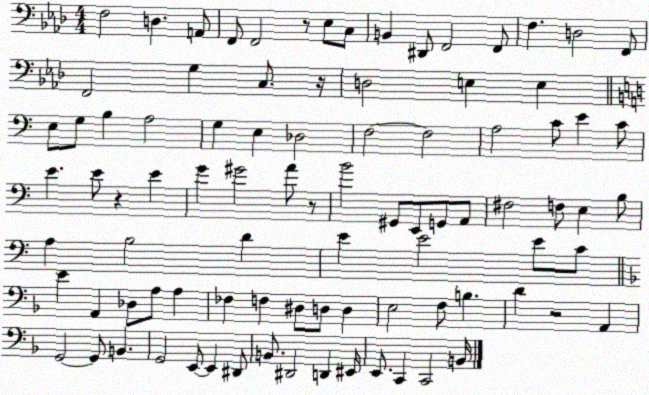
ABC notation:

X:1
T:
M:4/4
L:1/8
K:Ab clef=bass
F,4 =D,3 =A,, | F,, F,,4 z E, C, | =B,,2 ^D,, F,,4 F,, | F,3 =D,4 F,, |
F,,4 G,2 C,3/2 z/2 | =D,4 =E,2 =E,2 ||
K:Am clef=bass
E, G, B,2 A,4 | G,2 E,2 _D,4 | F,4- F,4 | A,4 C E2 C |
E3 E z2 E2 | G2 ^G4 A z | B4 ^G,, E,, =G,, A,, | ^F,4 =F, E,2 B, |
A,2 B,4 D2 | E2 E4 E C ||
K:F clef=bass
E2 A,,2 _D, A, A,2 | _F,2 =F,2 ^D, =D, =D,2 | E,4 F, =B,3 | D2 z4 A,,2 |
G,,4- G,, =B,,3 | G,,4 E,,- E,,2 ^D,, | =B,,3/2 ^D,,4 =D,,2 ^E,,/2 | E,,3/2 C,,2 C,,4 =B,,/2 |]